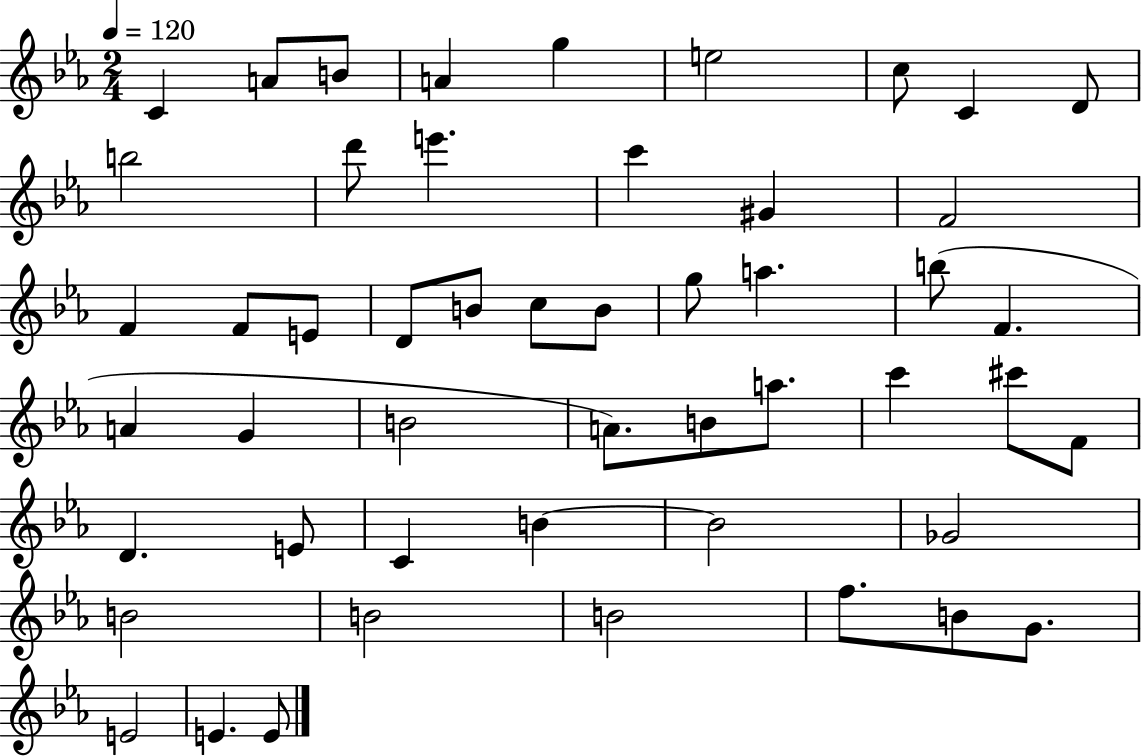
X:1
T:
M:2/4
L:1/8
Q:1/4=120
K:Eb
C2 =A =B | =A2 g2 | =e4 | c C2 D |
=b4 | d' =e'3 | c'2 ^G2 | F4 |
F2 F =E | D =B c =B | g =a3 | (=b F3 |
=A2 G2 | =B4 | =A3/2) =B =a3/2 | c'2 ^c' F |
D3 =E | C2 =B2- | =B4 | _G4 |
=B4 | =B4 | =B4 | f3/2 =B G3/2 |
=E4 | =E3 =E |]